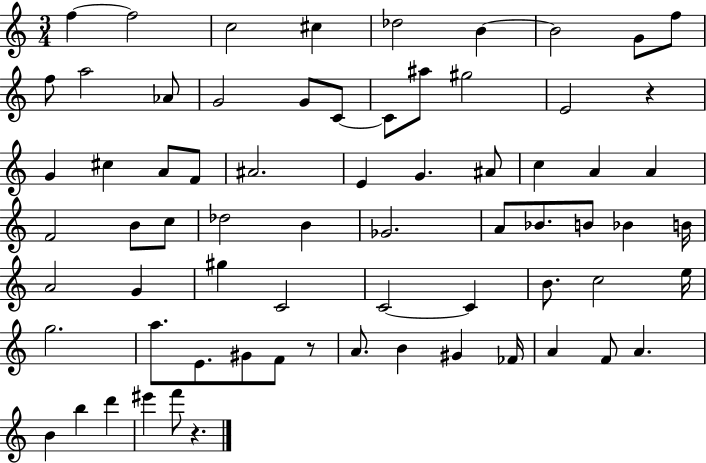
F5/q F5/h C5/h C#5/q Db5/h B4/q B4/h G4/e F5/e F5/e A5/h Ab4/e G4/h G4/e C4/e C4/e A#5/e G#5/h E4/h R/q G4/q C#5/q A4/e F4/e A#4/h. E4/q G4/q. A#4/e C5/q A4/q A4/q F4/h B4/e C5/e Db5/h B4/q Gb4/h. A4/e Bb4/e. B4/e Bb4/q B4/s A4/h G4/q G#5/q C4/h C4/h C4/q B4/e. C5/h E5/s G5/h. A5/e. E4/e. G#4/e F4/e R/e A4/e. B4/q G#4/q Fb4/s A4/q F4/e A4/q. B4/q B5/q D6/q E#6/q F6/e R/q.